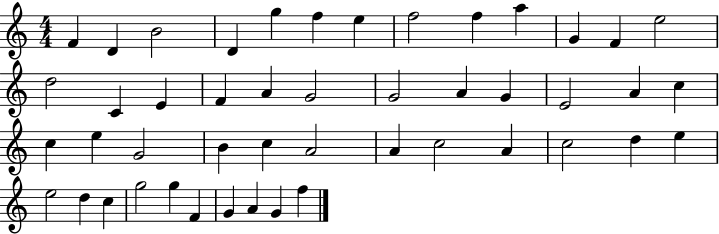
{
  \clef treble
  \numericTimeSignature
  \time 4/4
  \key c \major
  f'4 d'4 b'2 | d'4 g''4 f''4 e''4 | f''2 f''4 a''4 | g'4 f'4 e''2 | \break d''2 c'4 e'4 | f'4 a'4 g'2 | g'2 a'4 g'4 | e'2 a'4 c''4 | \break c''4 e''4 g'2 | b'4 c''4 a'2 | a'4 c''2 a'4 | c''2 d''4 e''4 | \break e''2 d''4 c''4 | g''2 g''4 f'4 | g'4 a'4 g'4 f''4 | \bar "|."
}